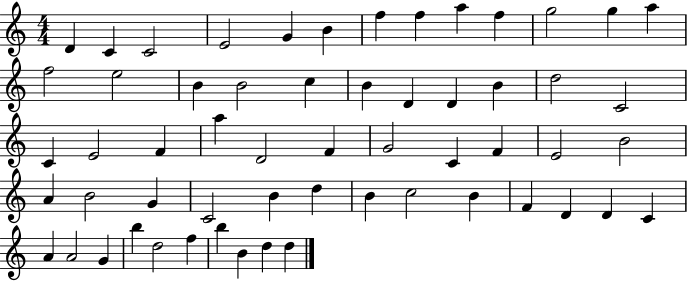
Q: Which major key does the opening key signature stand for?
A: C major